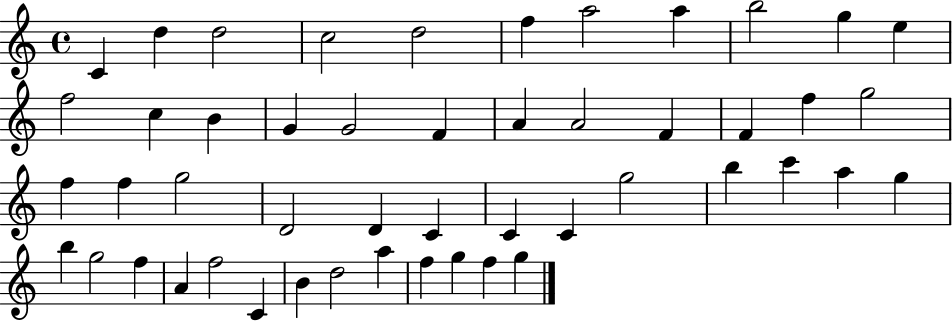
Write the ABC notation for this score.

X:1
T:
M:C
L:1/8
K:C
C2 d2 d4 | c4 d4 | f2 a4 a2 | b4 g2 e2 |
f4 c2 B2 | G2 G4 F2 | A2 A4 F2 | F2 f2 g4 |
f2 f2 g4 | D4 D2 C2 | C2 C2 g4 | b2 c'2 a2 g2 |
b2 g4 f2 | A2 f4 C2 | B2 d4 a2 | f2 g2 f2 g2 |]